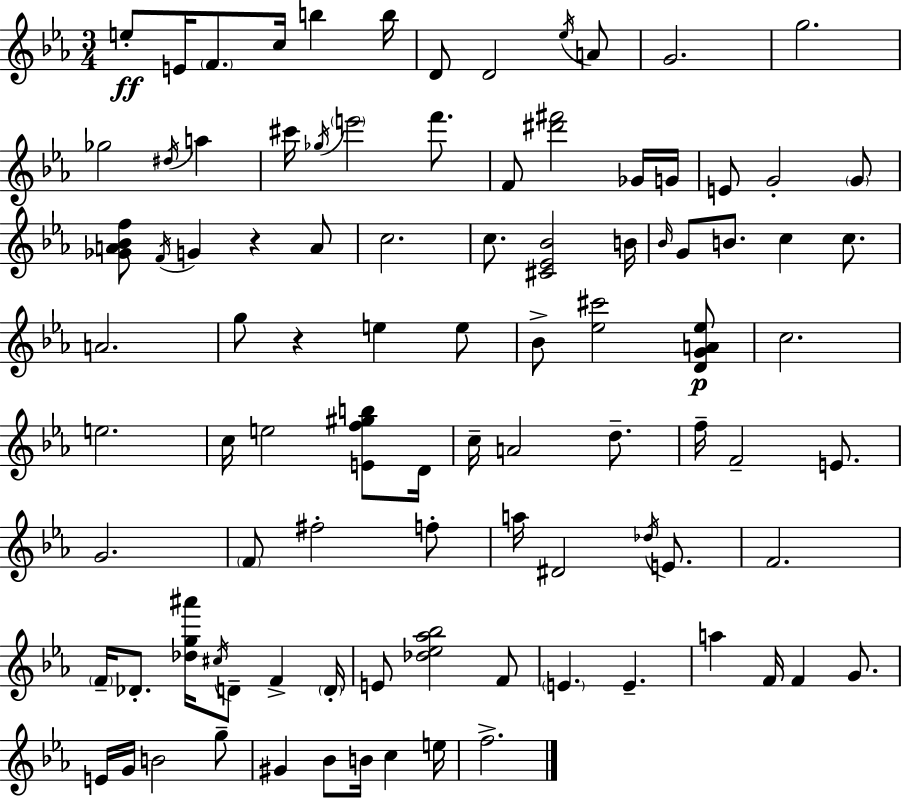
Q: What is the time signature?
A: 3/4